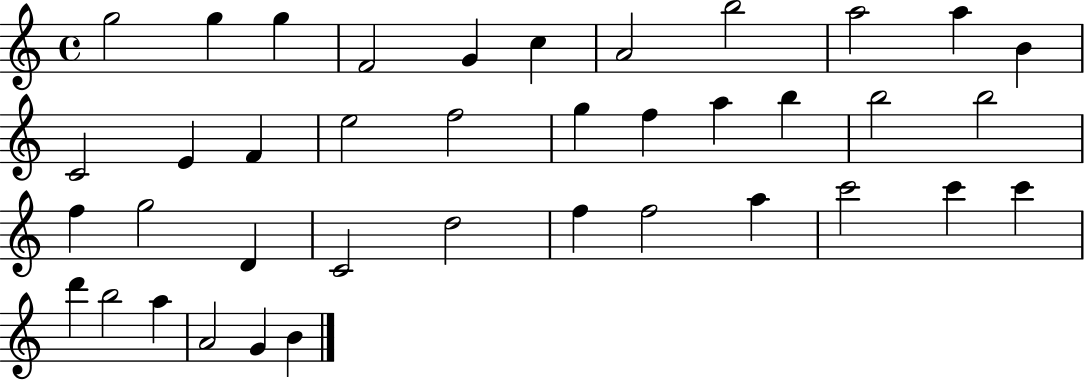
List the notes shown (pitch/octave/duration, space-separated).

G5/h G5/q G5/q F4/h G4/q C5/q A4/h B5/h A5/h A5/q B4/q C4/h E4/q F4/q E5/h F5/h G5/q F5/q A5/q B5/q B5/h B5/h F5/q G5/h D4/q C4/h D5/h F5/q F5/h A5/q C6/h C6/q C6/q D6/q B5/h A5/q A4/h G4/q B4/q